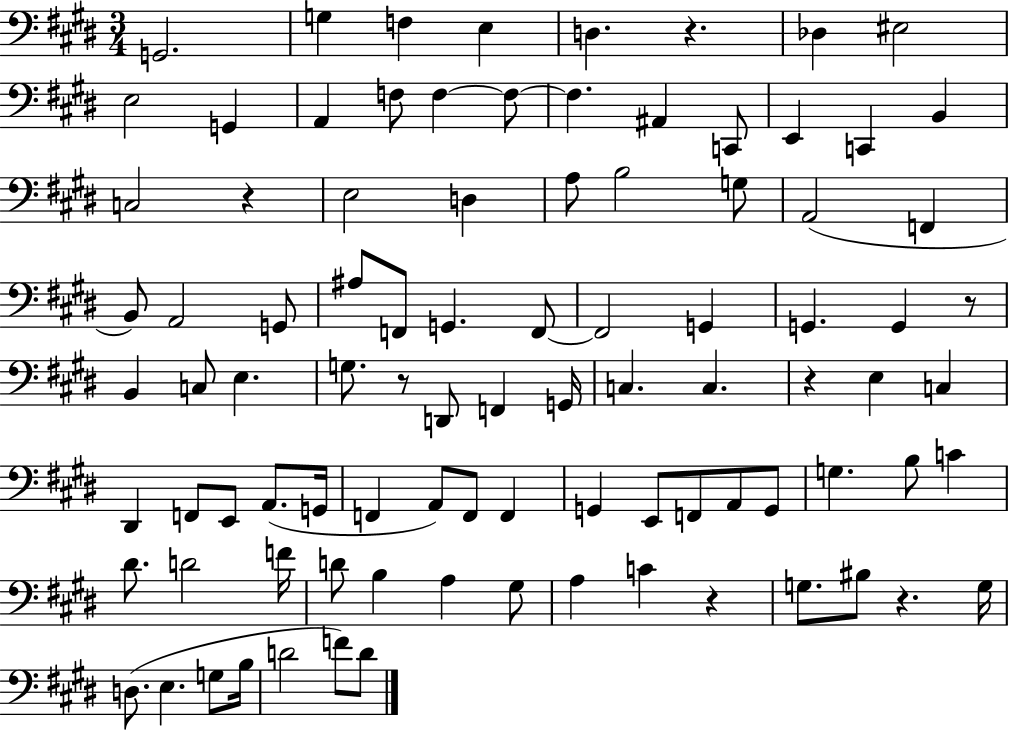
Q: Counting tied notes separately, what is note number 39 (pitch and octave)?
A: B2